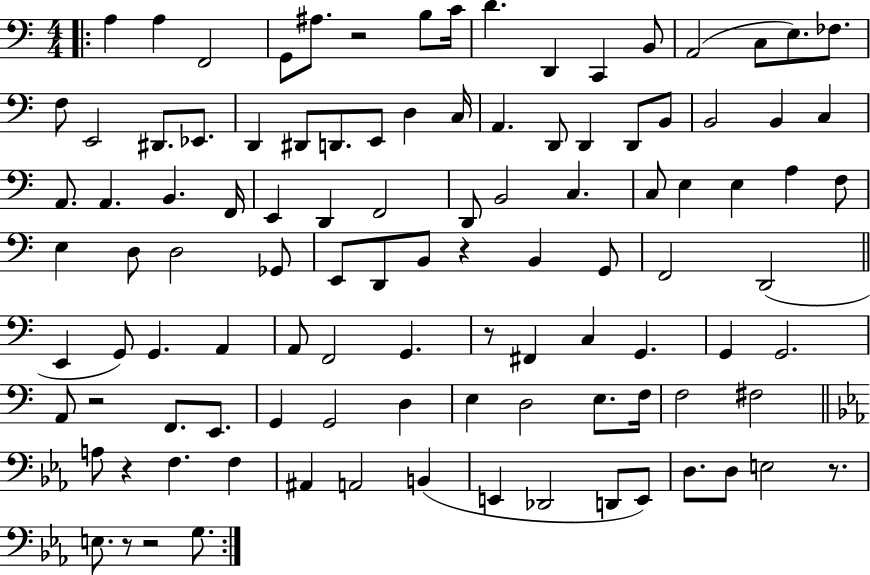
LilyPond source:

{
  \clef bass
  \numericTimeSignature
  \time 4/4
  \key c \major
  \repeat volta 2 { \bar ".|:" a4 a4 f,2 | g,8 ais8. r2 b8 c'16 | d'4. d,4 c,4 b,8 | a,2( c8 e8.) fes8. | \break f8 e,2 dis,8. ees,8. | d,4 dis,8 d,8. e,8 d4 c16 | a,4. d,8 d,4 d,8 b,8 | b,2 b,4 c4 | \break a,8. a,4. b,4. f,16 | e,4 d,4 f,2 | d,8 b,2 c4. | c8 e4 e4 a4 f8 | \break e4 d8 d2 ges,8 | e,8 d,8 b,8 r4 b,4 g,8 | f,2 d,2( | \bar "||" \break \key c \major e,4 g,8) g,4. a,4 | a,8 f,2 g,4. | r8 fis,4 c4 g,4. | g,4 g,2. | \break a,8 r2 f,8. e,8. | g,4 g,2 d4 | e4 d2 e8. f16 | f2 fis2 | \break \bar "||" \break \key ees \major a8 r4 f4. f4 | ais,4 a,2 b,4( | e,4 des,2 d,8 e,8) | d8. d8 e2 r8. | \break e8. r8 r2 g8. | }
}